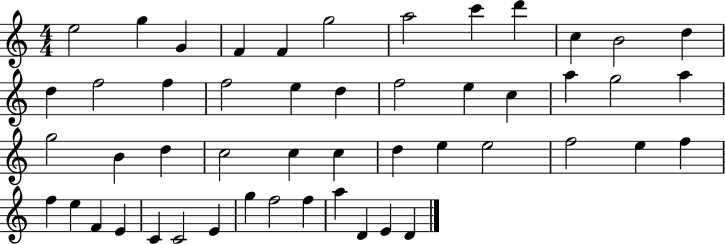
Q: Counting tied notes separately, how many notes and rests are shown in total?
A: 50